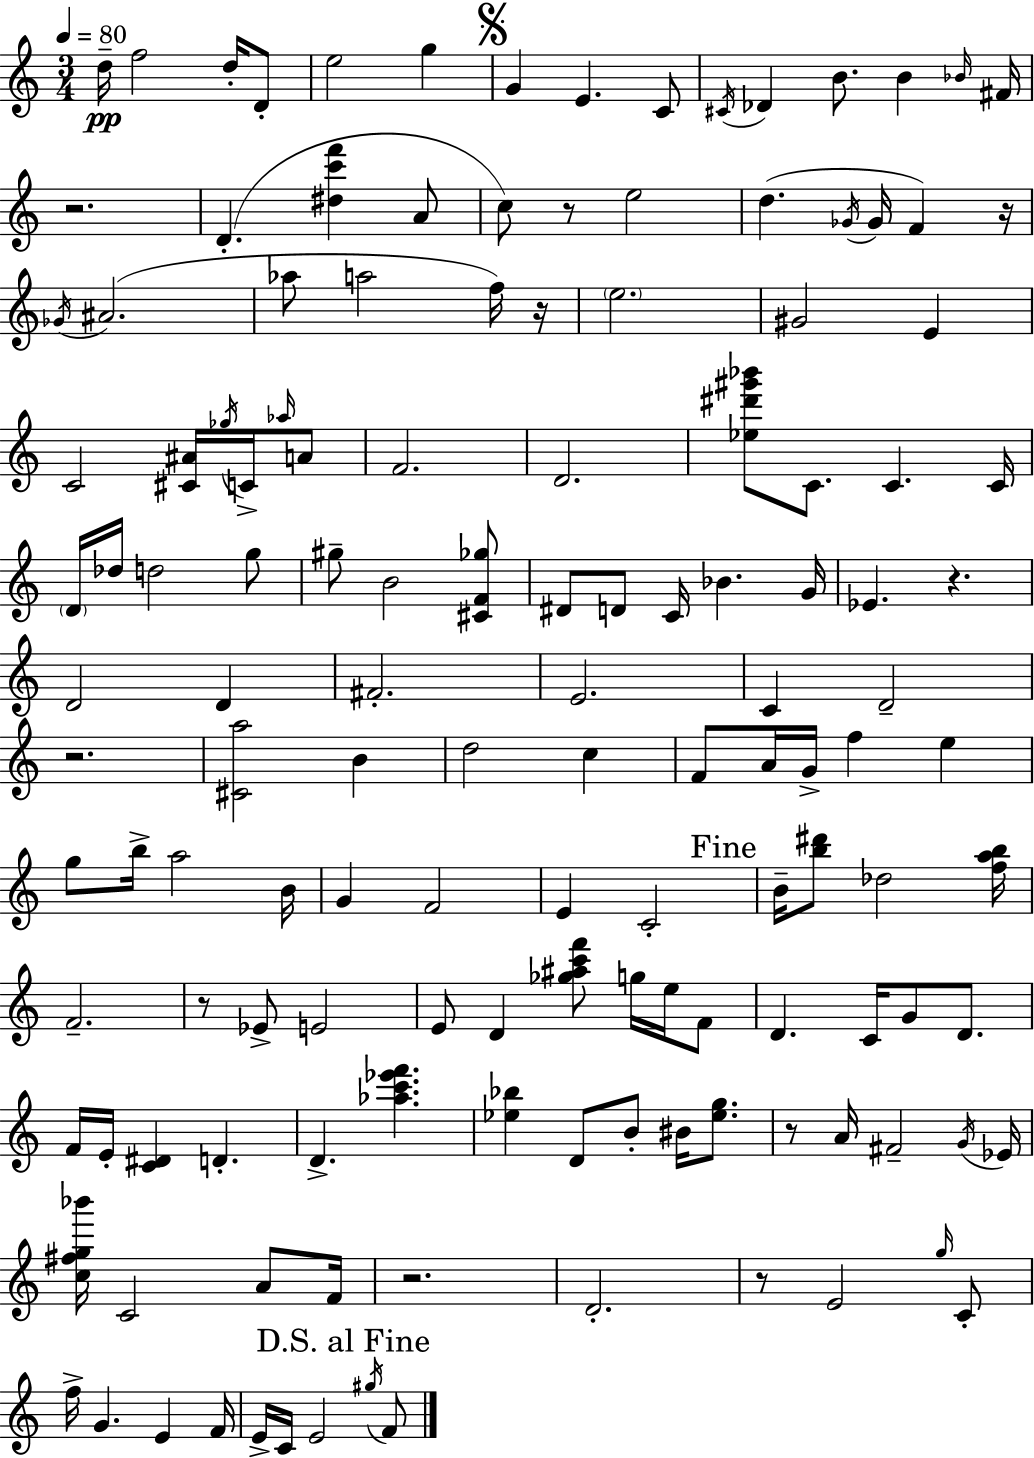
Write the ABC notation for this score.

X:1
T:
M:3/4
L:1/8
Q:1/4=80
K:Am
!pp!!tenuto!d/2 f4 .d/2 .D | e4 g2 !segno!| G2 E3 C | {/^C/2} _D2 B3/2 B2 {_B/2} ^F/2 |
z6 | (.D3 [^dc'f']2 A | c) z e4 | (d3 {/_G/2} _G/2 F2) z/2 |
{/_G/2} (^A6 | _a =a4 f/2) z/2 | e6 | ^G4 E2 |
C4 [^C^A]/2 {/_g/2} !accent!=C/2 {_a/2} =A | F6 | D6 | [_e^d'^g'_b'] C3/2 C3 C/2 |
D/2 _d/2 =d4 g | !tenuto!^g B4 [^CF_g] | ^D =D C/2 _B3 G/2 | _E3 z3 |
D4 D2 | .^F6 | E6 | C2 !tenuto!D4 |
z6 | [^Ca]4 B2 | d4 c2 | F A/2 !accent!G/2 f2 e2 |
g !accent!b/2 a4 B/2 | G2 F4 | E2 .C4 "^Fine"| !tenuto!B/2 [b^d'] _d4 [fab]/2 |
!tenuto!F6 | z !accent!_E =E4 | E D2 [_g^ac'f'] =g/2 e/2 F | D3 C/2 G D3/2 |
F/2 .E/2 [C^D]2 .=D3 | !accent!D3 [_ac'_e'f']3 | [_e_b]2 D .=B ^B/2 [_eg]3/2 | z A/2 !tenuto!^F4 {/G/2} _E/2 |
[c^fg_b']/2 C4 A =F/2 | z6 | .D6 | z E4 {g/2} .C |
!accent!f/2 G3 E2 F/2 | !accent!E/2 C/2 E4 {/^g/2} F "^D.S. al Fine"|]